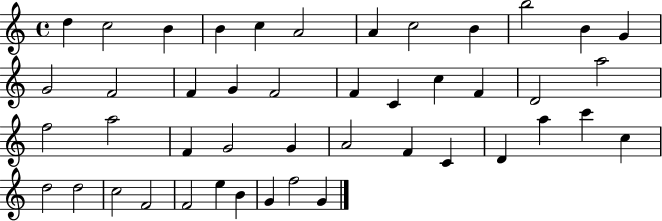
D5/q C5/h B4/q B4/q C5/q A4/h A4/q C5/h B4/q B5/h B4/q G4/q G4/h F4/h F4/q G4/q F4/h F4/q C4/q C5/q F4/q D4/h A5/h F5/h A5/h F4/q G4/h G4/q A4/h F4/q C4/q D4/q A5/q C6/q C5/q D5/h D5/h C5/h F4/h F4/h E5/q B4/q G4/q F5/h G4/q